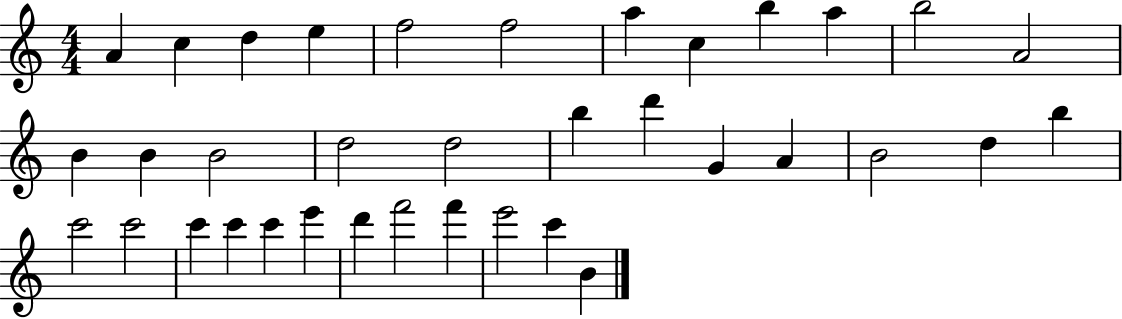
A4/q C5/q D5/q E5/q F5/h F5/h A5/q C5/q B5/q A5/q B5/h A4/h B4/q B4/q B4/h D5/h D5/h B5/q D6/q G4/q A4/q B4/h D5/q B5/q C6/h C6/h C6/q C6/q C6/q E6/q D6/q F6/h F6/q E6/h C6/q B4/q